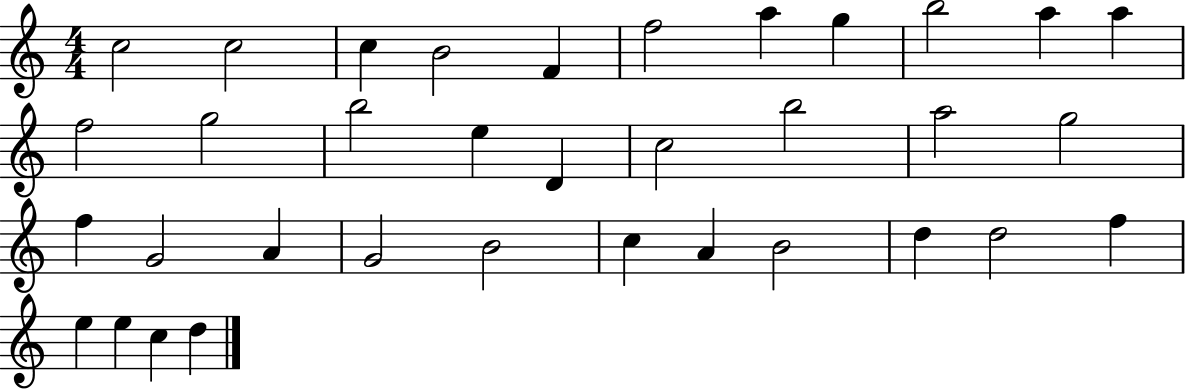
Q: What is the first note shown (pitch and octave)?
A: C5